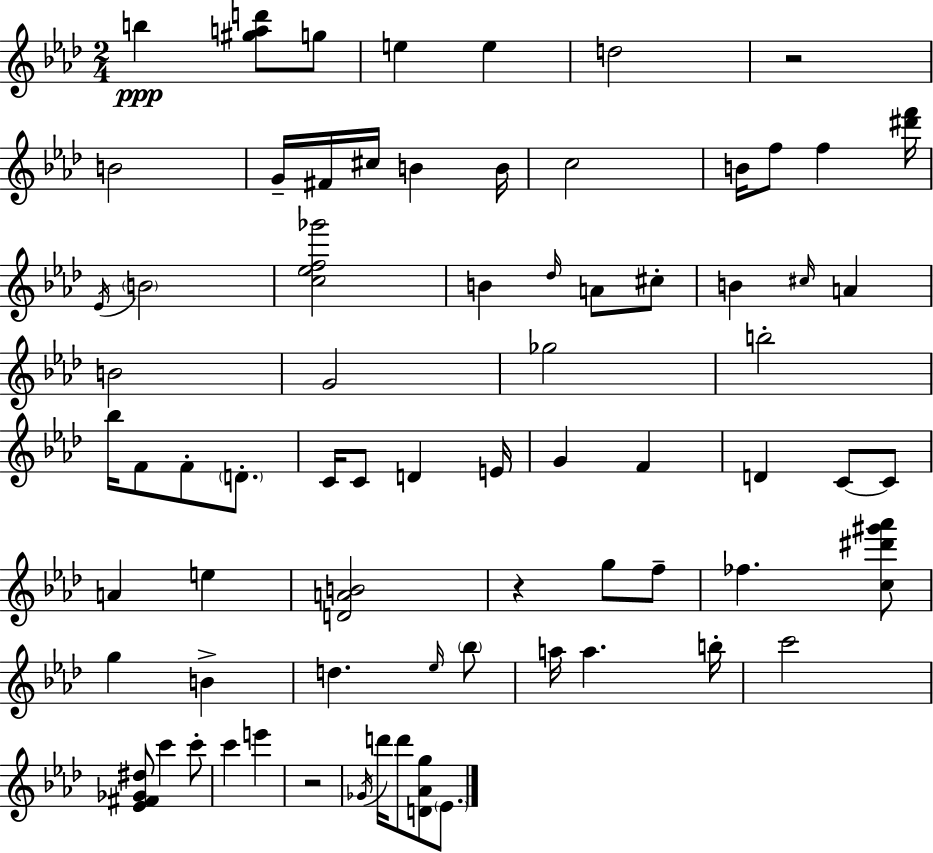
B5/q [G#5,A5,D6]/e G5/e E5/q E5/q D5/h R/h B4/h G4/s F#4/s C#5/s B4/q B4/s C5/h B4/s F5/e F5/q [D#6,F6]/s {Eb4/s} B4/h [C5,Eb5,F5,Gb6]/h B4/q {Db5/s} A4/e C#5/e B4/q {C#5/s} A4/q B4/h G4/h Gb5/h B5/h Bb5/s F4/e F4/e D4/e. C4/s C4/e D4/q E4/s G4/q F4/q D4/q C4/e C4/e A4/q E5/q [D4,A4,B4]/h R/q G5/e F5/e Fb5/q. [C5,D#6,G#6,Ab6]/e G5/q B4/q D5/q. {Eb5/s} Bb5/e A5/s A5/q. B5/s C6/h [Eb4,F#4,Gb4,D#5]/e C6/q C6/e C6/q E6/q R/h {Gb4/s} D6/s D6/e [D4,Ab4,G5]/e Eb4/e.